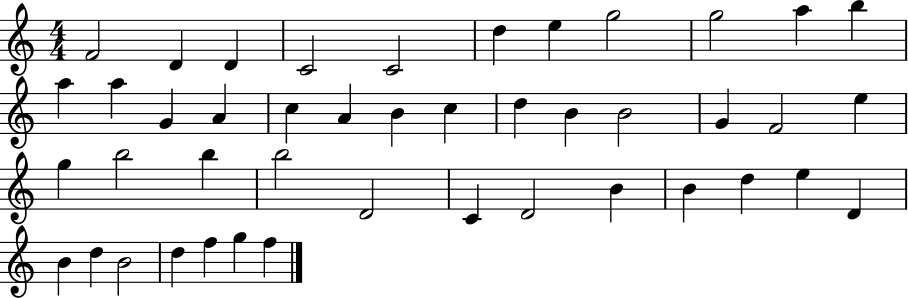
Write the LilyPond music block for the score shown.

{
  \clef treble
  \numericTimeSignature
  \time 4/4
  \key c \major
  f'2 d'4 d'4 | c'2 c'2 | d''4 e''4 g''2 | g''2 a''4 b''4 | \break a''4 a''4 g'4 a'4 | c''4 a'4 b'4 c''4 | d''4 b'4 b'2 | g'4 f'2 e''4 | \break g''4 b''2 b''4 | b''2 d'2 | c'4 d'2 b'4 | b'4 d''4 e''4 d'4 | \break b'4 d''4 b'2 | d''4 f''4 g''4 f''4 | \bar "|."
}